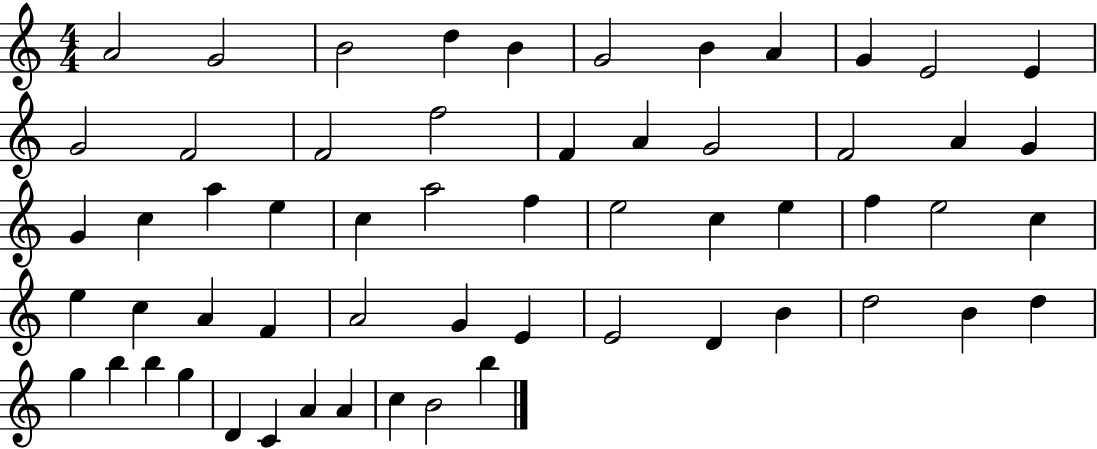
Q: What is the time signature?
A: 4/4